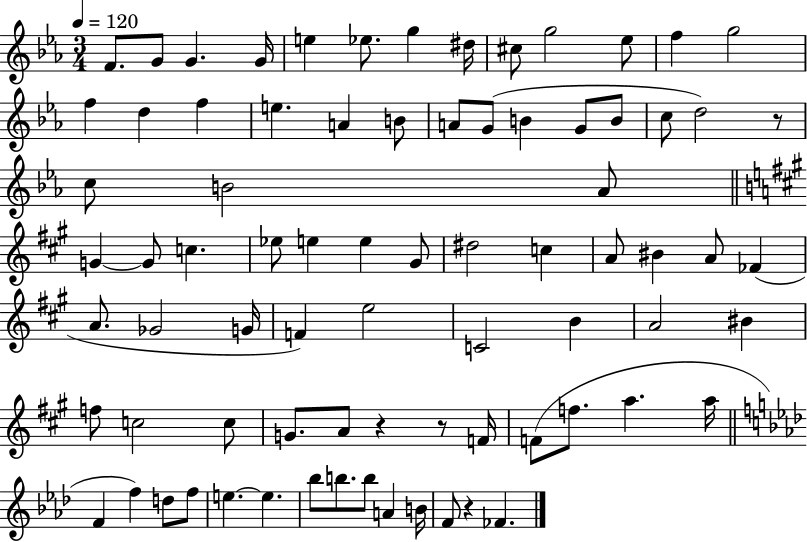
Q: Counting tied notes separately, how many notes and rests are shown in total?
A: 78